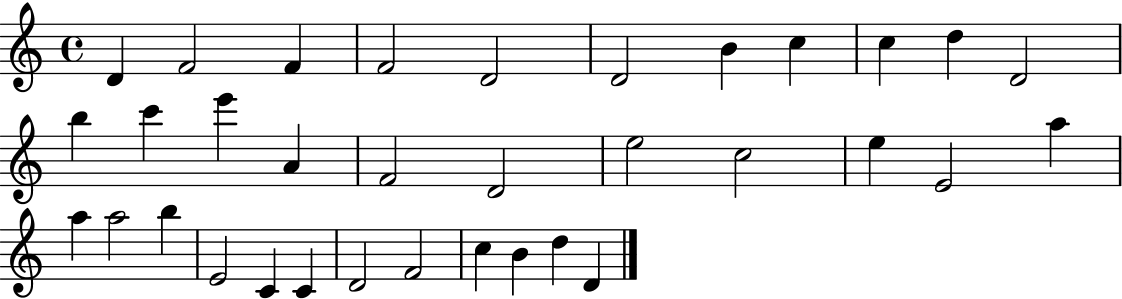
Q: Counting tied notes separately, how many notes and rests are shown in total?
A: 34